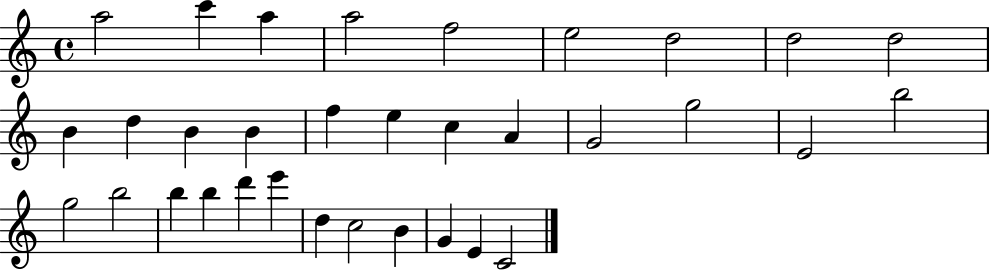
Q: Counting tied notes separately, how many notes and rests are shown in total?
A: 33